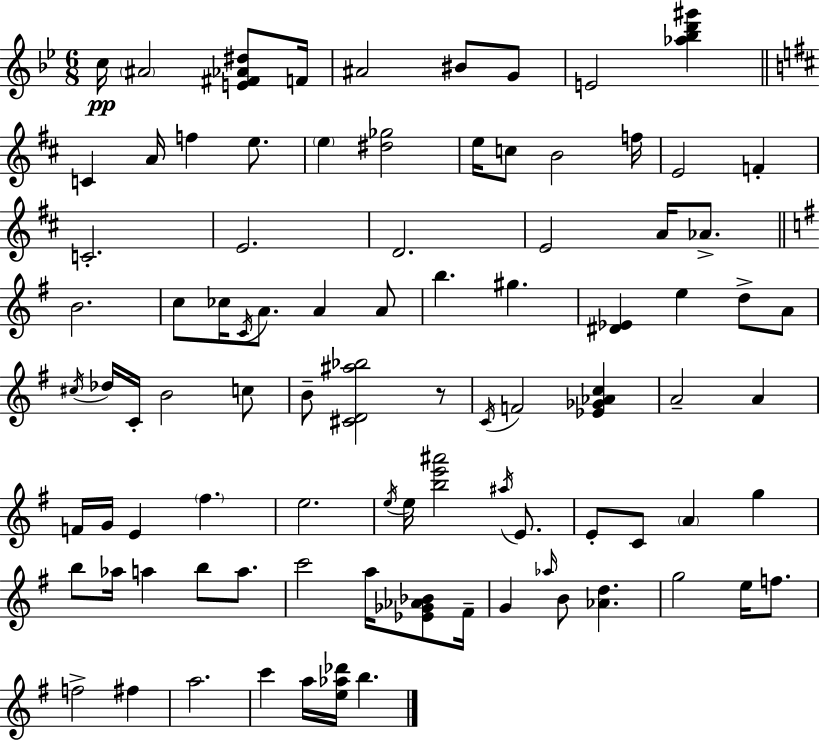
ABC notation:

X:1
T:
M:6/8
L:1/8
K:Bb
!pp!c/2 ^A4 [=E^F_A^d] =F/2 | ^A4 ^B G | =E4 [_abd'^g']2 ||
K:D
=C2 A/2 =f2 e3/2 | e2 [^d_g]4 | e/2 =c B4 =f/2 | E4 .=F2 |
.=C6 | E6 | D6 | E4 A/2 !accent!_A3/2 ||
K:G
B6 | c _c/2 {/=C/2} A3/2 A2 A | b3 ^g3 | [^D_E]2 =e2 !accent!=d A |
{/^c/2} _d/2 .=C/2 B4 =c | !tenuto!B [^CD^a_b]4 z | {/C/2} =F4 [_E_G_Ac]2 | !tenuto!A4 A2 |
=F/2 G/2 E2 ^f3 | e6 | {/e/2} e/2 [be'^a']4 {/^a/2} E3/2 | .E C A2 g2 |
b _a/2 =a2 b =a3/2 | c'4 a/2 [_E_G_A_B] !tenuto!F/2 | G2 {_a/2} B [_Ad]3 | g4 e/2 =f3/2 |
!accent!=f4 ^f2 | a6 | c'2 a/2 [e_a_d']/2 b3 |]